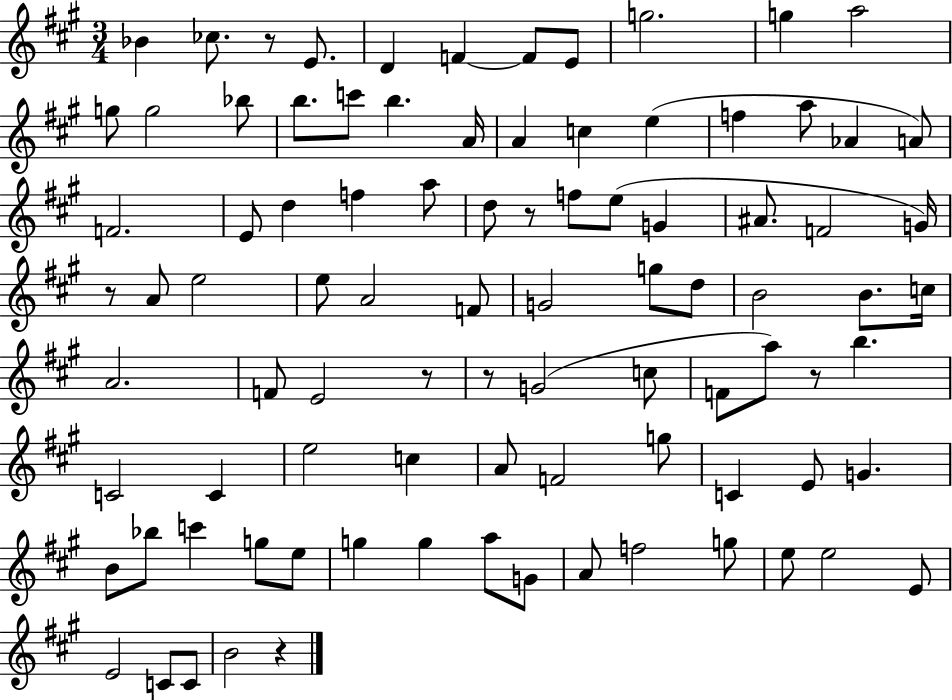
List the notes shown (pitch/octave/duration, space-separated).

Bb4/q Cb5/e. R/e E4/e. D4/q F4/q F4/e E4/e G5/h. G5/q A5/h G5/e G5/h Bb5/e B5/e. C6/e B5/q. A4/s A4/q C5/q E5/q F5/q A5/e Ab4/q A4/e F4/h. E4/e D5/q F5/q A5/e D5/e R/e F5/e E5/e G4/q A#4/e. F4/h G4/s R/e A4/e E5/h E5/e A4/h F4/e G4/h G5/e D5/e B4/h B4/e. C5/s A4/h. F4/e E4/h R/e R/e G4/h C5/e F4/e A5/e R/e B5/q. C4/h C4/q E5/h C5/q A4/e F4/h G5/e C4/q E4/e G4/q. B4/e Bb5/e C6/q G5/e E5/e G5/q G5/q A5/e G4/e A4/e F5/h G5/e E5/e E5/h E4/e E4/h C4/e C4/e B4/h R/q